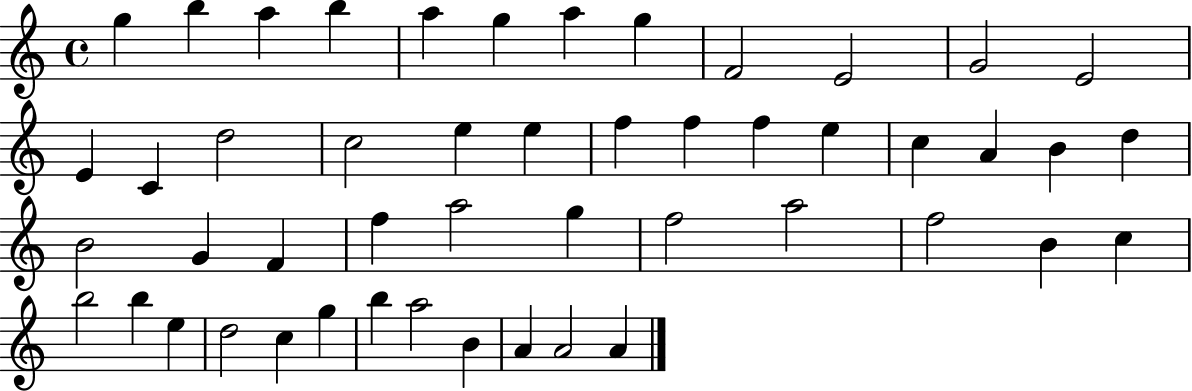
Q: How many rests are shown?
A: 0